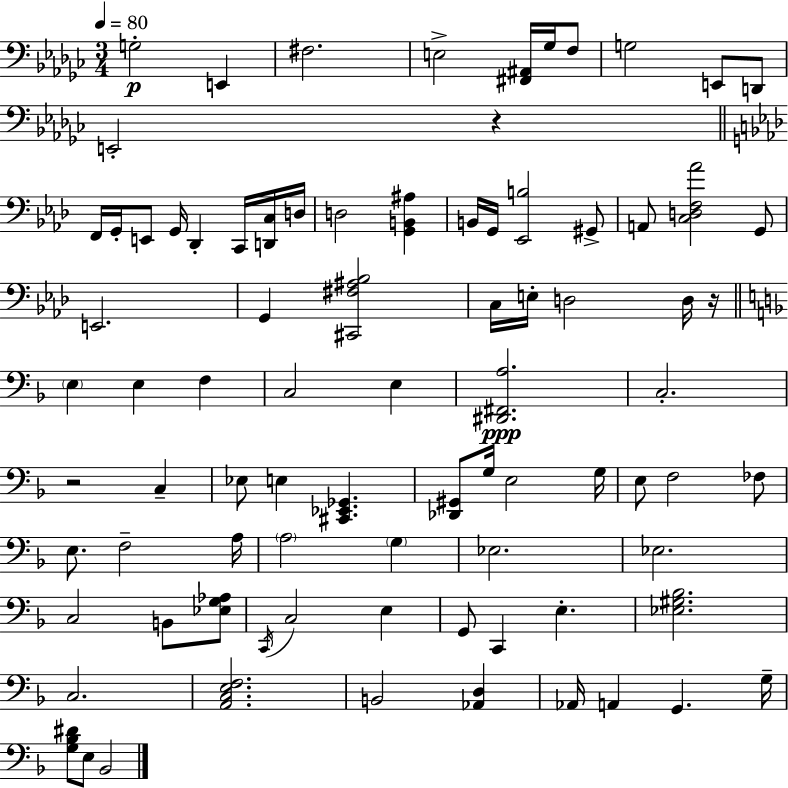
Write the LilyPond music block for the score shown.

{
  \clef bass
  \numericTimeSignature
  \time 3/4
  \key ees \minor
  \tempo 4 = 80
  g2-.\p e,4 | fis2. | e2-> <fis, ais,>16 ges16 f8 | g2 e,8 d,8 | \break e,2-. r4 | \bar "||" \break \key f \minor f,16 g,16-. e,8 g,16 des,4-. c,16 <d, c>16 d16 | d2 <g, b, ais>4 | b,16 g,16 <ees, b>2 gis,8-> | a,8 <c d f aes'>2 g,8 | \break e,2. | g,4 <cis, fis ais bes>2 | c16 e16-. d2 d16 r16 | \bar "||" \break \key f \major \parenthesize e4 e4 f4 | c2 e4 | <dis, fis, a>2.\ppp | c2.-. | \break r2 c4-- | ees8 e4 <cis, ees, ges,>4. | <des, gis,>8 g16 e2 g16 | e8 f2 fes8 | \break e8. f2-- a16 | \parenthesize a2 \parenthesize g4 | ees2. | ees2. | \break c2 b,8 <ees g aes>8 | \acciaccatura { c,16 } c2 e4 | g,8 c,4 e4.-. | <ees gis bes>2. | \break c2. | <a, c e f>2. | b,2 <aes, d>4 | aes,16 a,4 g,4. g16-- | \break <g bes dis'>8 e8 bes,2 | \bar "|."
}